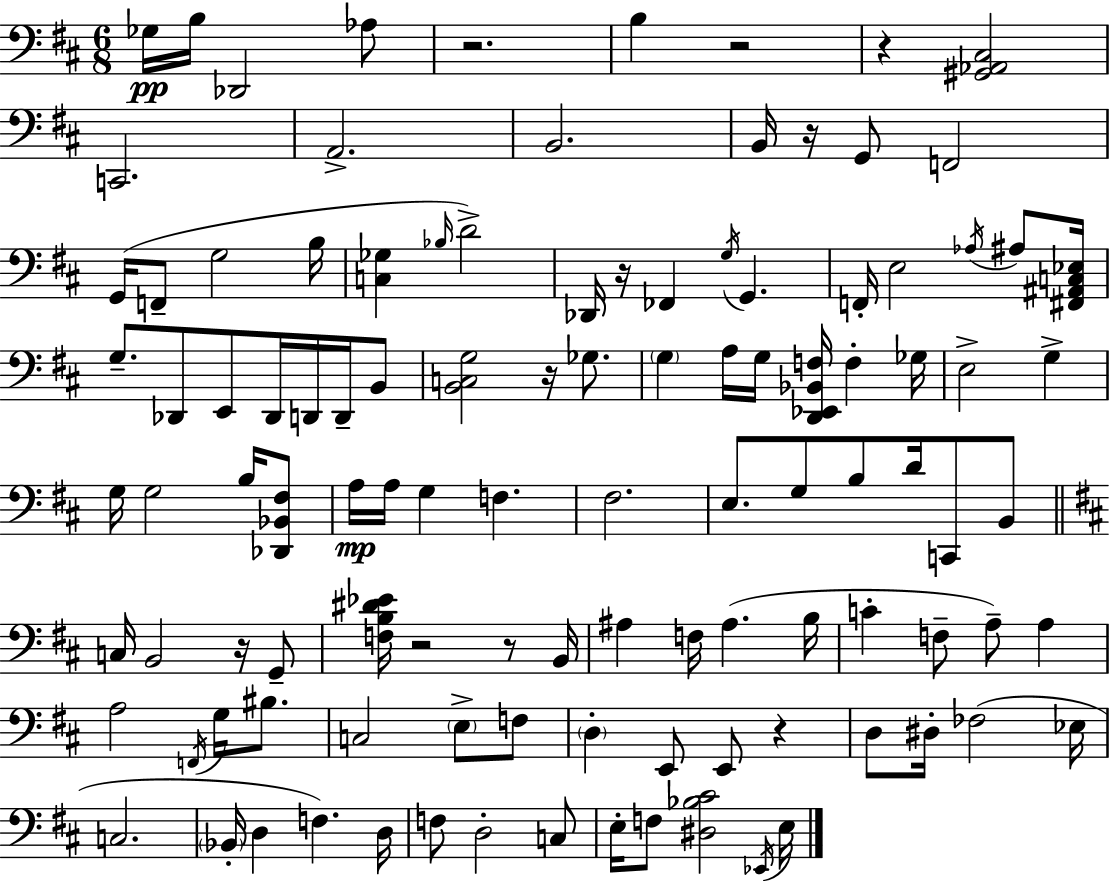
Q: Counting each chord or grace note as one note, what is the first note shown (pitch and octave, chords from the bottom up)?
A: Gb3